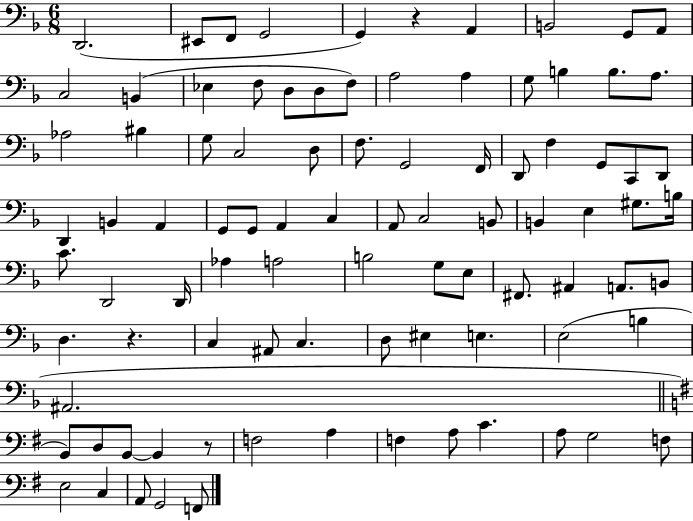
D2/h. E#2/e F2/e G2/h G2/q R/q A2/q B2/h G2/e A2/e C3/h B2/q Eb3/q F3/e D3/e D3/e F3/e A3/h A3/q G3/e B3/q B3/e. A3/e. Ab3/h B#3/q G3/e C3/h D3/e F3/e. G2/h F2/s D2/e F3/q G2/e C2/e D2/e D2/q B2/q A2/q G2/e G2/e A2/q C3/q A2/e C3/h B2/e B2/q E3/q G#3/e. B3/s C4/e. D2/h D2/s Ab3/q A3/h B3/h G3/e E3/e F#2/e. A#2/q A2/e. B2/e D3/q. R/q. C3/q A#2/e C3/q. D3/e E#3/q E3/q. E3/h B3/q A#2/h. B2/e D3/e B2/e B2/q R/e F3/h A3/q F3/q A3/e C4/q. A3/e G3/h F3/e E3/h C3/q A2/e G2/h F2/e